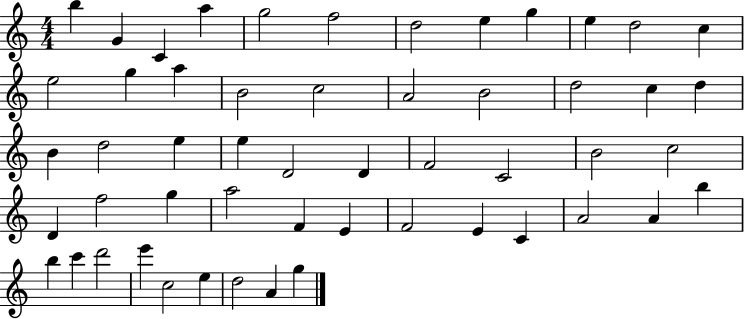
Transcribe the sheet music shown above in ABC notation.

X:1
T:
M:4/4
L:1/8
K:C
b2 G2 C2 a2 | g4 f4 | d4 e2 g2 | e2 d4 c2 |
e4 g2 a2 | B4 c4 | A4 B4 | d4 c2 d2 |
B2 d4 e2 | e2 D4 D2 | F4 C4 | B4 c4 |
D2 f4 g2 | a4 F2 E2 | F4 E2 C2 | A4 A2 b2 |
b2 c'2 d'4 | e'2 c4 e2 | d4 A2 g2 |]